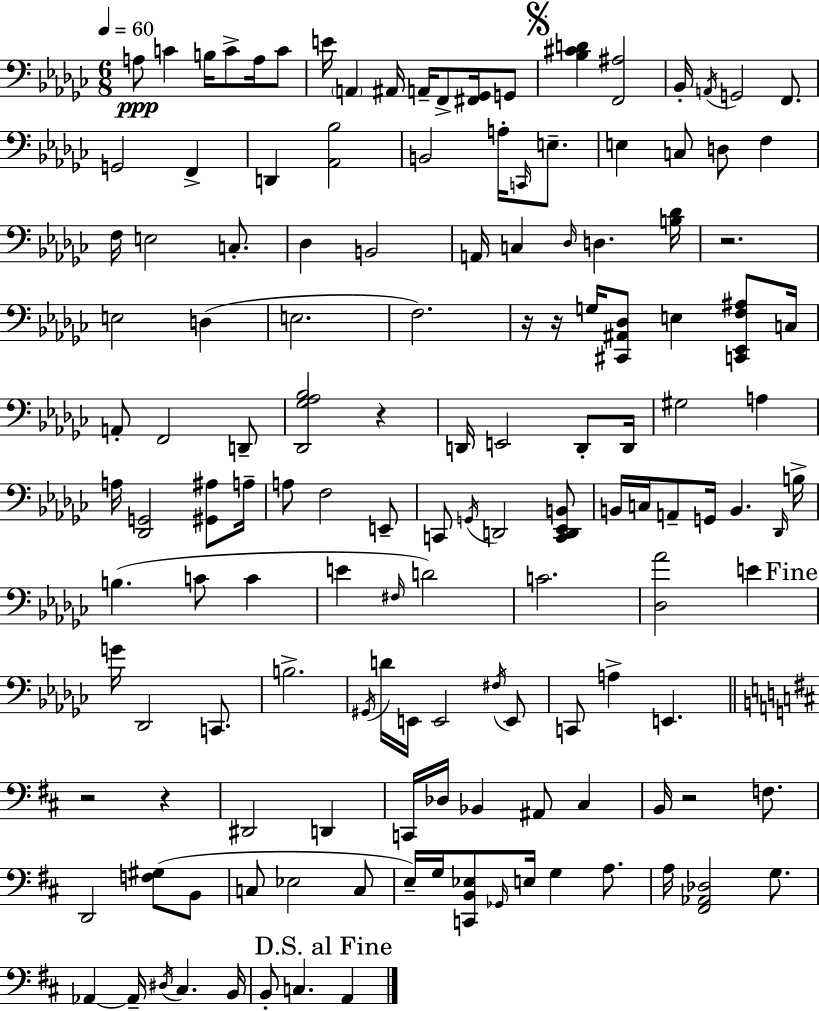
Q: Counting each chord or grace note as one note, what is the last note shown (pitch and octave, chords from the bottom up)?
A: A2